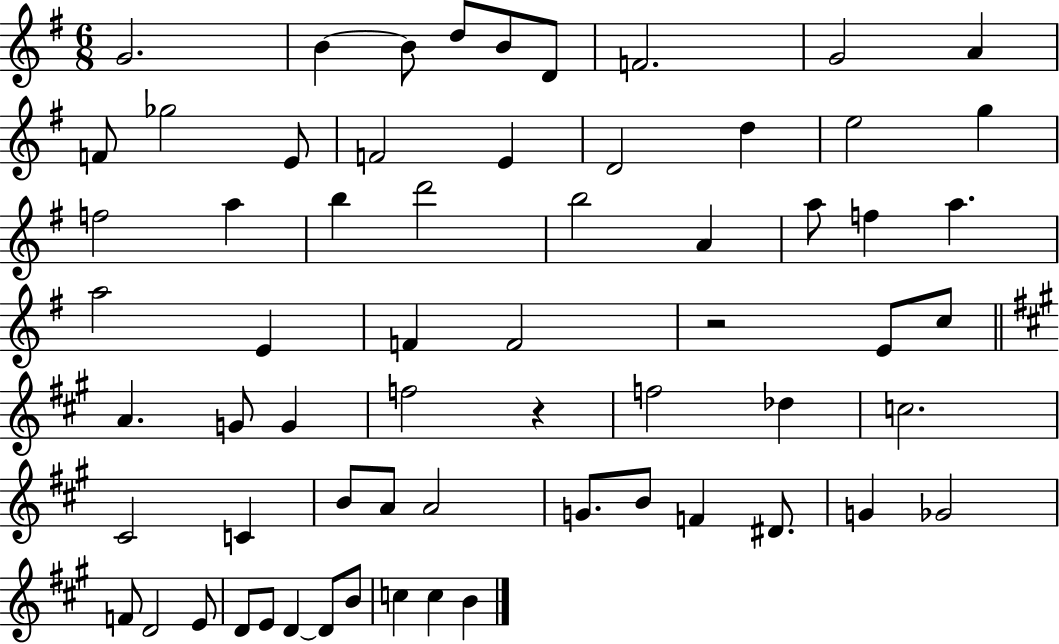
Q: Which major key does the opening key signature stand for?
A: G major